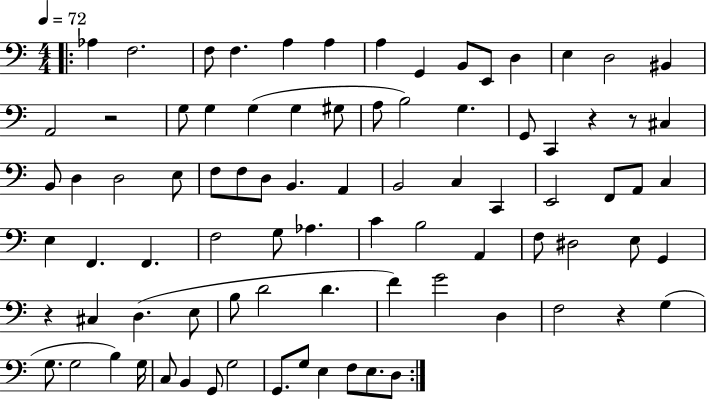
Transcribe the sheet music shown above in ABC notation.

X:1
T:
M:4/4
L:1/8
Q:1/4=72
K:C clef=bass
|: _A,2 F,6 | F, F,3 A,2 A,2 | A,2 G,,2 B,, E,, D,2 | E,2 D,4 ^B,,2 |
A,,4 z4 | G, G,2 (G,2 G,2 ^G, | A, B,4) G,3 | G,, C,,2 z2 z ^C,2 |
B,, D,2 D,4 E, | F, F, D, B,,3 A,,2 | B,,4 C,2 C,,2 | E,,4 F,, A,, C,2 |
E,2 F,,3 F,,3 | F,4 G, _A,3 | C2 B,4 A,,2 | F, ^D,4 E, G,,2 |
z2 ^C,2 (D,3 E, | B, D4 D3 | F2) G4 D,2 | F,4 z2 (G,2 |
G,3/2 G,4 B,2) G,/2 | C, B,,2 G,, G,4 | G,,3/2 G, E,2 F, E,3/2 D, :|